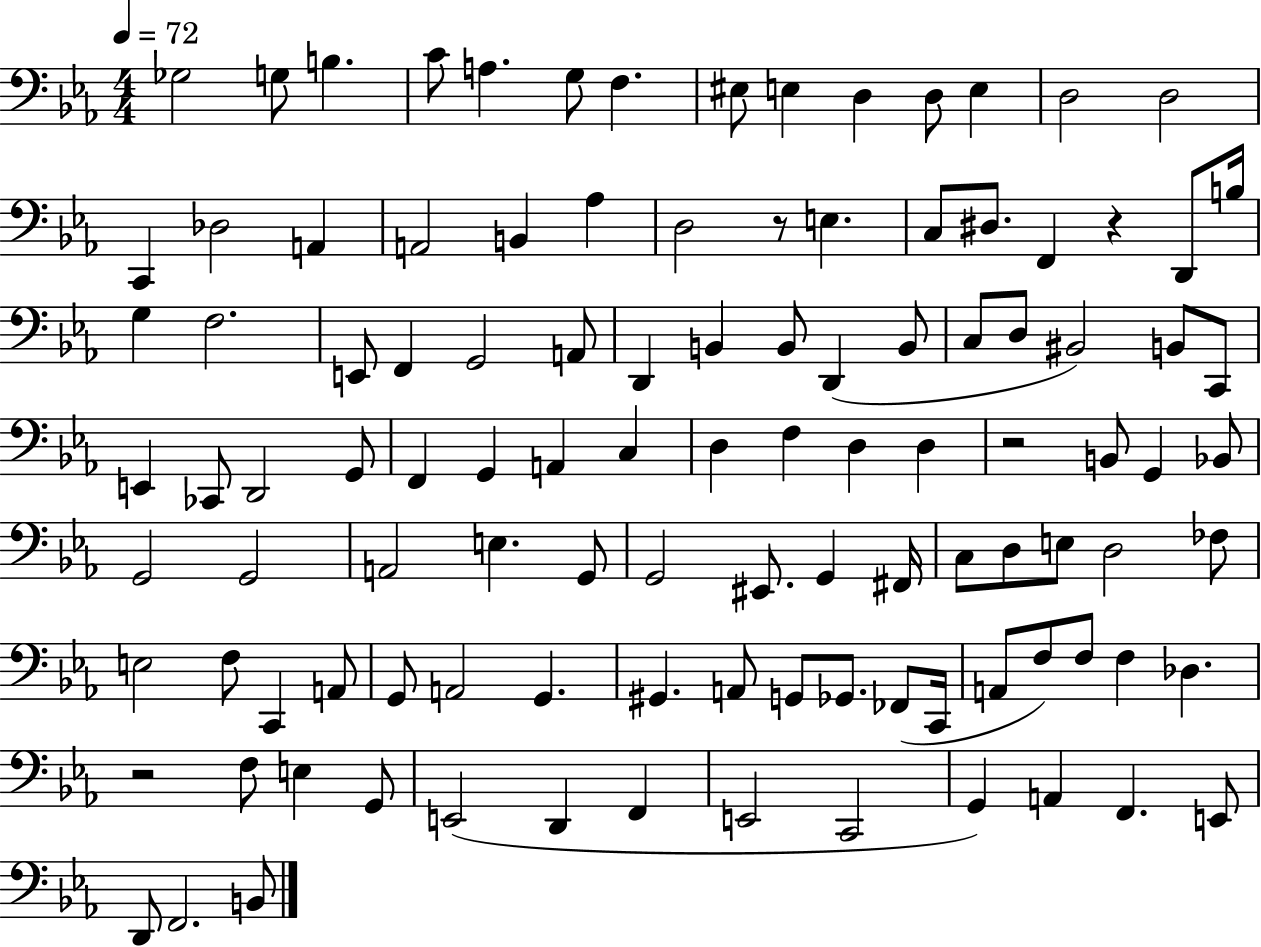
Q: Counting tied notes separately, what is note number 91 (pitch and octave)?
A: F3